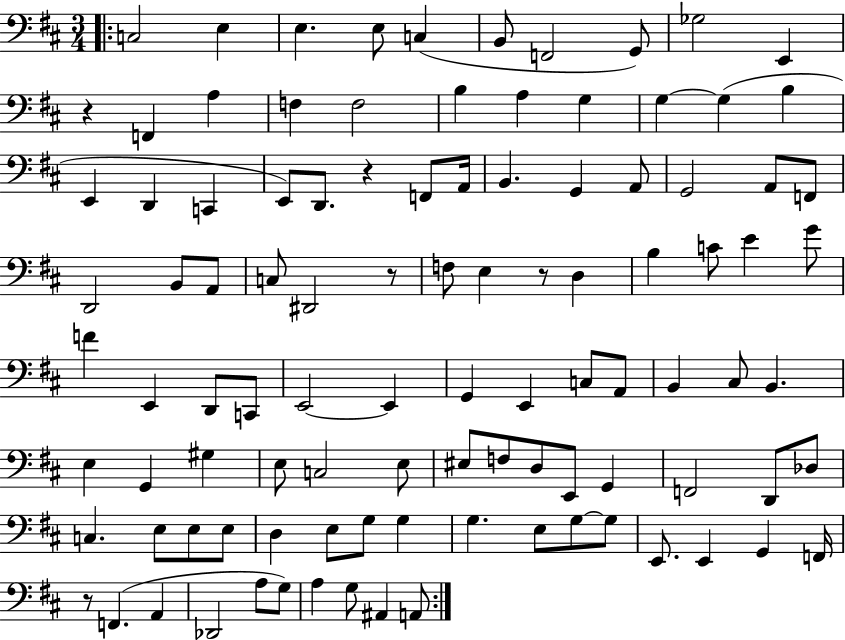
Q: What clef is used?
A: bass